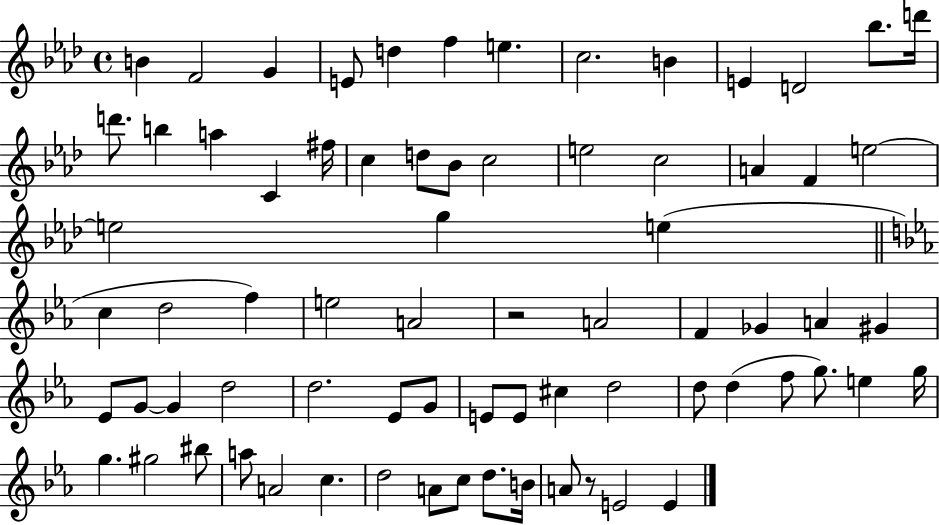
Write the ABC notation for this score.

X:1
T:
M:C
L:1/8
K:Ab
=B2 F4 G2 | =E =d2 f2 =e3 | c6 =B2 | =E2 =D4 b3/2 =d'/2 |
=d'3/2 =b2 =a2 C2 ^f/2 | c2 =d B c4 | =e4 c4 | =A2 F2 =e4- |
=e4 g2 (=e2 ||
K:Eb
c2 d4 f2) | =e4 =A4 | z4 =A4 | F2 _G2 =A2 ^G2 |
E G- G2 d4 | d6 E G | =E =E ^c2 d4 | d (d2 f g3/2) =e2 g/2 |
g3 ^g4 ^b | =a =A4 c3 | d4 =A c d3/2 =B/2 | =A z =E4 =E2 |]